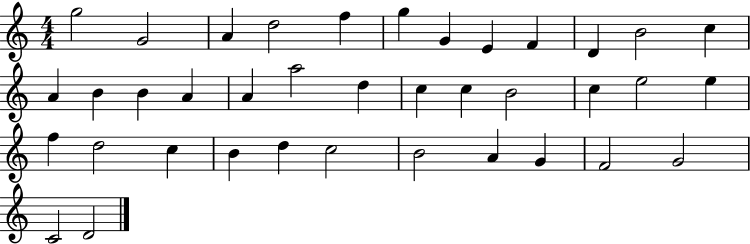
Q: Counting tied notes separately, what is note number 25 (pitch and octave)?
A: E5